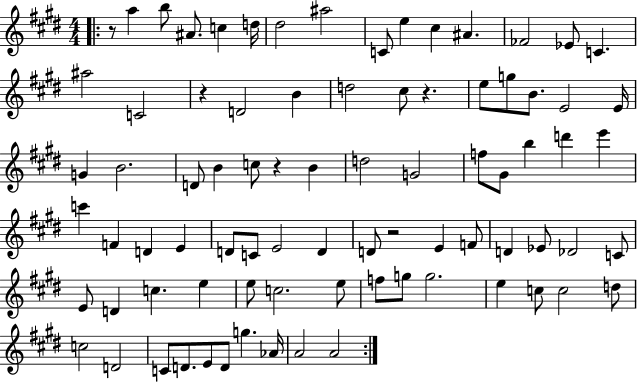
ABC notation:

X:1
T:
M:4/4
L:1/8
K:E
|: z a2 b ^A3/2 =c2 =d/2 | d4 ^a4 | =C e2 ^c2 ^A3 | _F4 _E =C3 |
^a4 =C4 | z2 =D4 B2 | =d4 c z3 | e =g B3/2 E4 E/2 |
=G2 B6 | =D B2 =c z2 B2 | =d4 =G4 | =f G b2 =d'2 e'2 |
=c'2 =F2 =D2 E2 | =D =C E4 =D2 | =D z4 E2 =F | =D2 _E _D4 =C |
E =D2 =c3 e2 | e =c6 e | =f =g =g6 | e2 =c =c4 =d |
=c4 =D4 | =C =D3/2 E =D =g3 _A/2 | A4 A4 :|